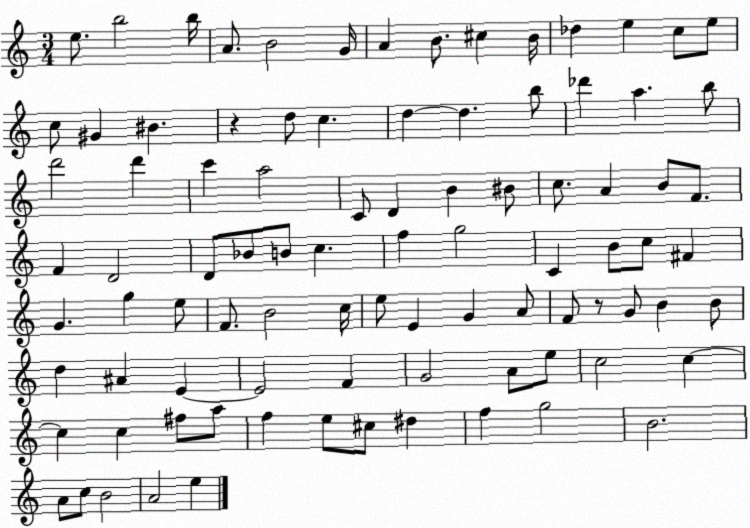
X:1
T:
M:3/4
L:1/8
K:C
e3/2 b4 b/2 | A3/2 B4 G/2 | A2 B3/2 ^c2 B/2 | _d2 e2 c e |
c ^G2 ^B3 | z2 d c3 | d2- d3 b | _d'2 a3 b |
d'4 d'2 | c'2 a4 | C D2 B2 ^B | c3/2 A2 B F3/2 |
F2 D4 | D _B =B c3 | f2 g4 | C2 B c ^F2 |
G3 g2 e | F3/2 B4 c/2 | e E2 G2 A | F z G B2 B |
d2 ^A2 E2- | E4 F2 | G4 A e | c4 c2- |
c2 c2 ^f a | f2 e ^c ^d2 | f2 g4 | B6 |
A c B4 | A4 e2 |]